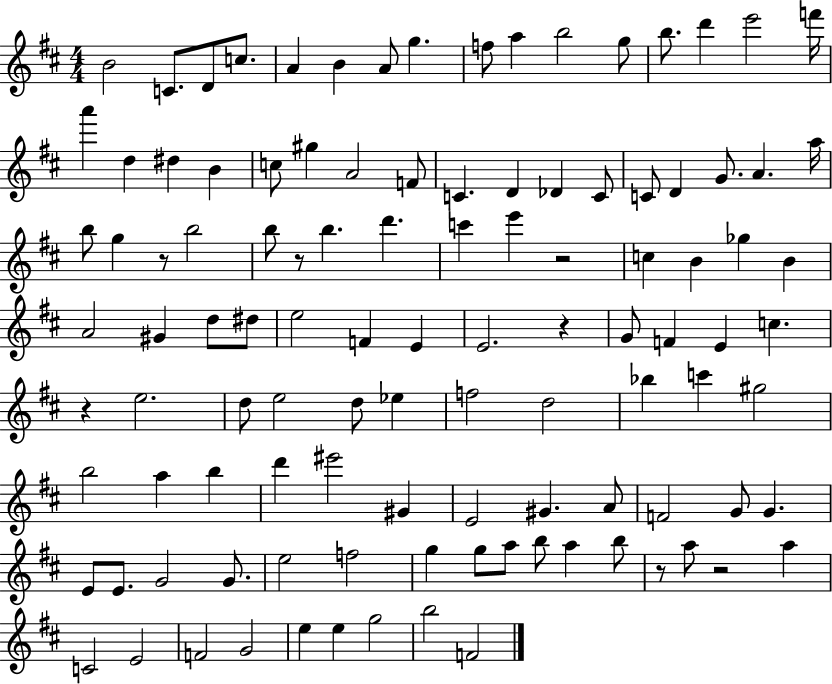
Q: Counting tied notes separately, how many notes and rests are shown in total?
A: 109